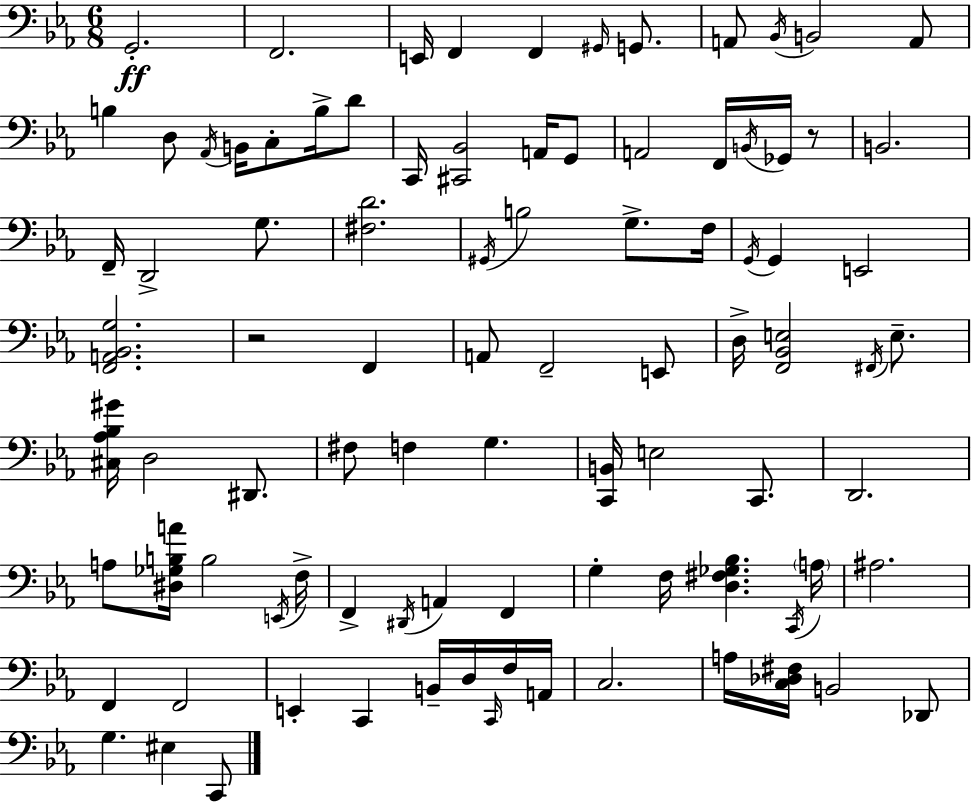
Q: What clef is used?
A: bass